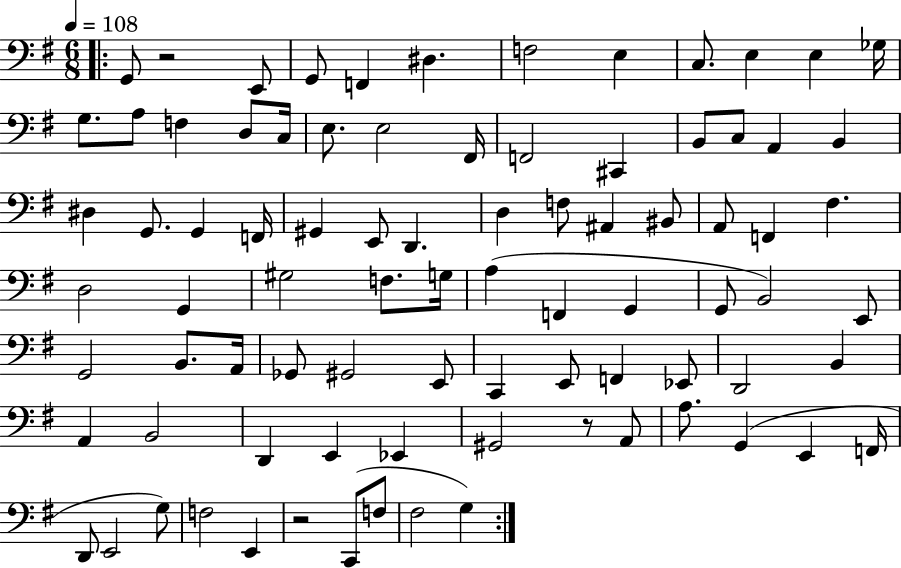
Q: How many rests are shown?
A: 3